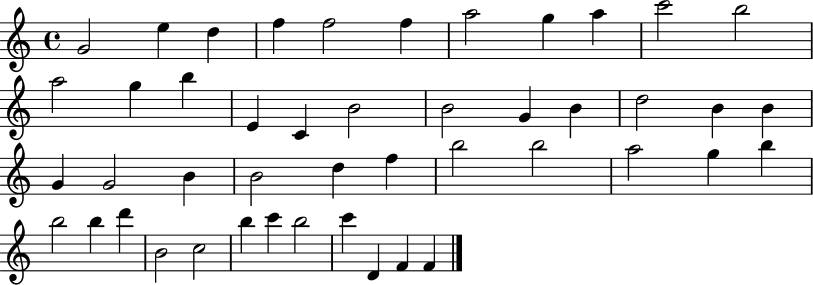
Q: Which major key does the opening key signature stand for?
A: C major